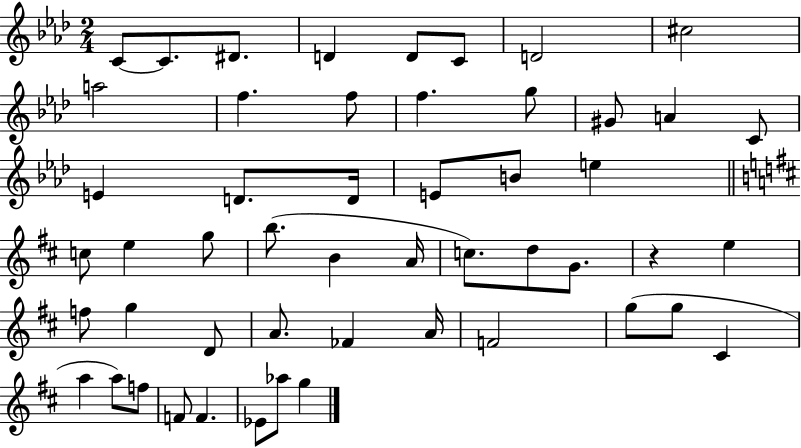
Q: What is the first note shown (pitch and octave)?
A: C4